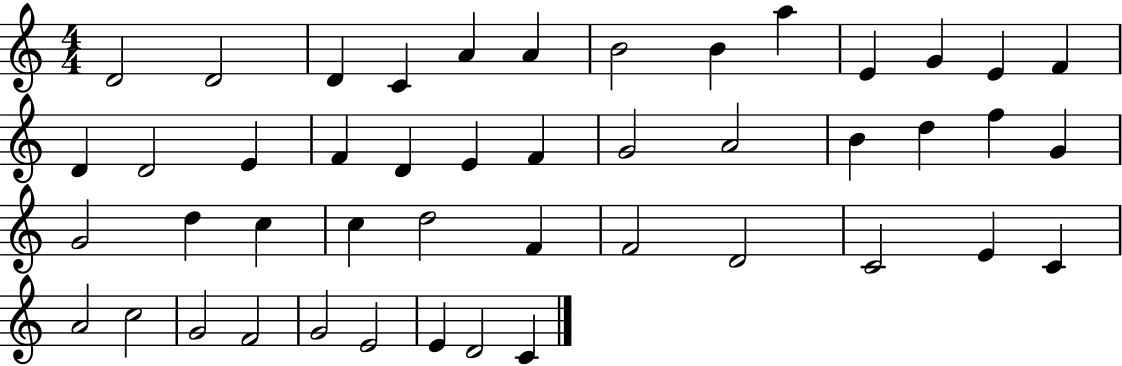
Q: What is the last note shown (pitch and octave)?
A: C4